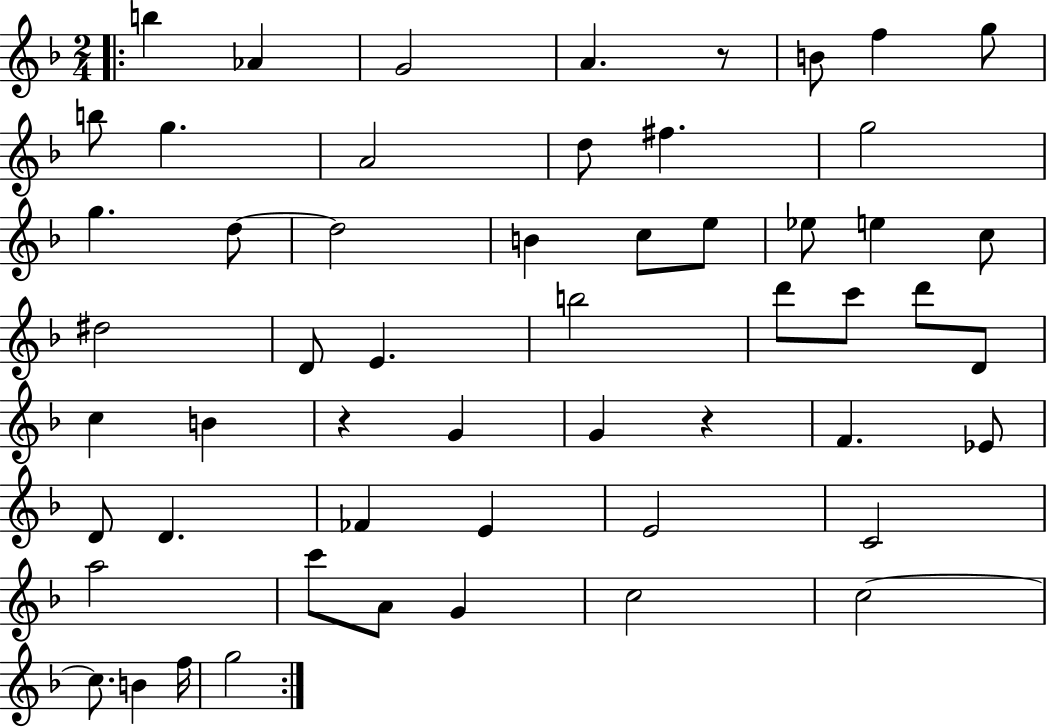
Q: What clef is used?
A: treble